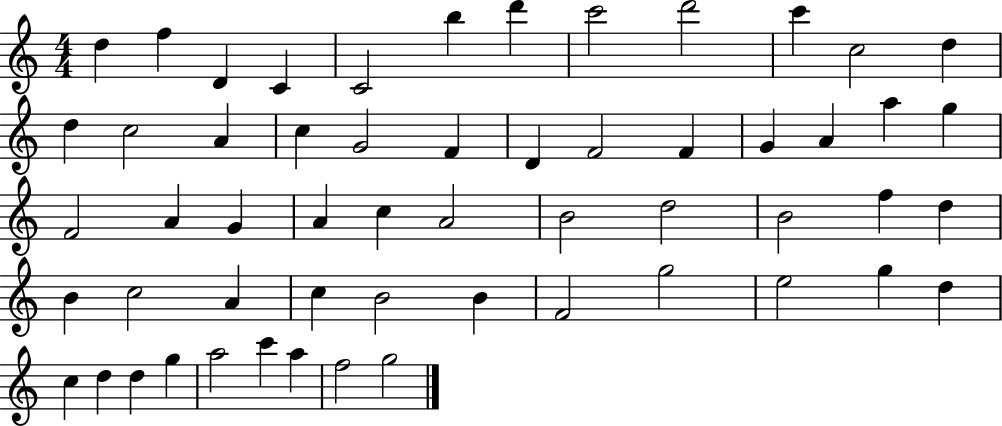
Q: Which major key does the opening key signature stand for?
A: C major